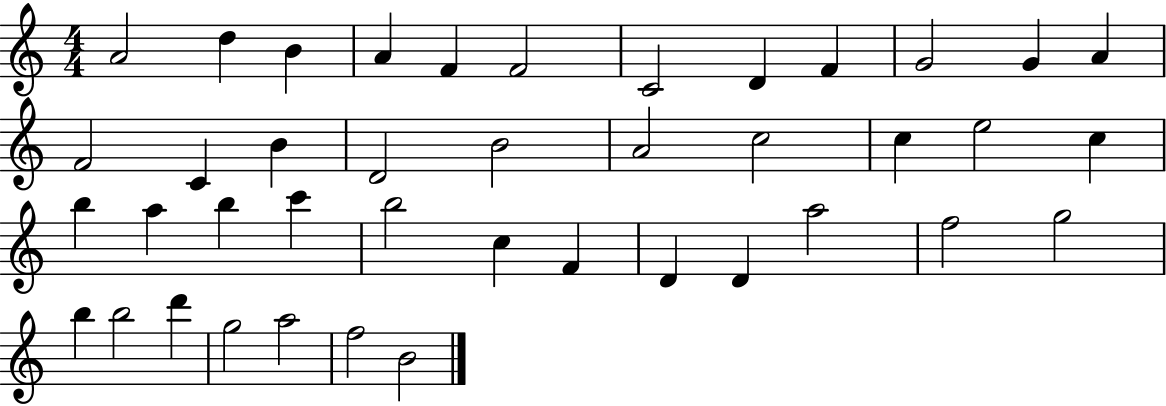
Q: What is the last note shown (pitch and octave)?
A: B4